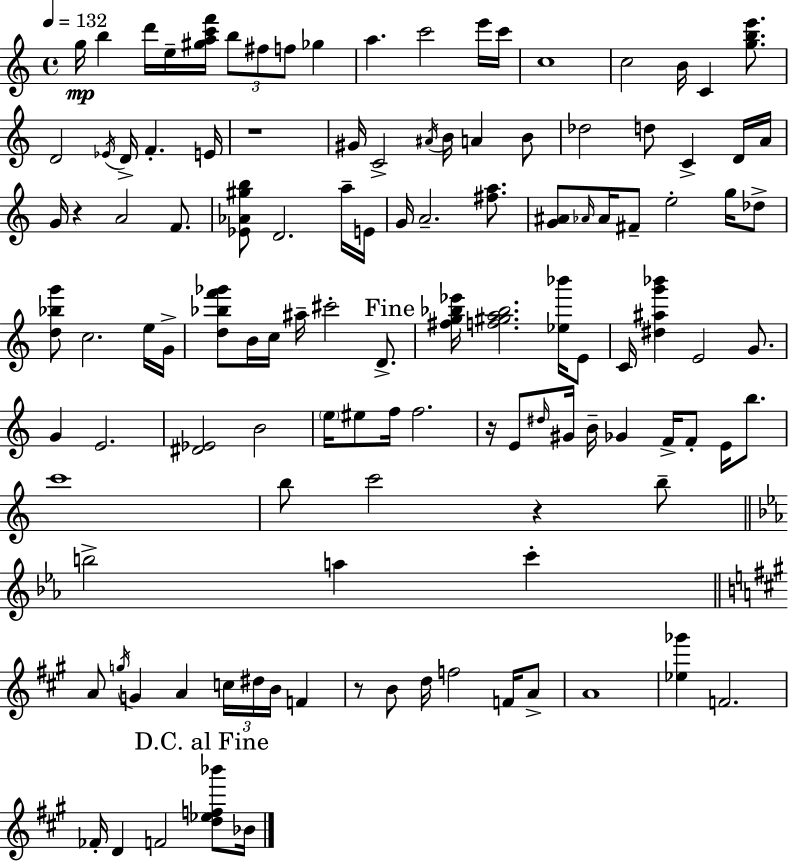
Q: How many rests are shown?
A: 5